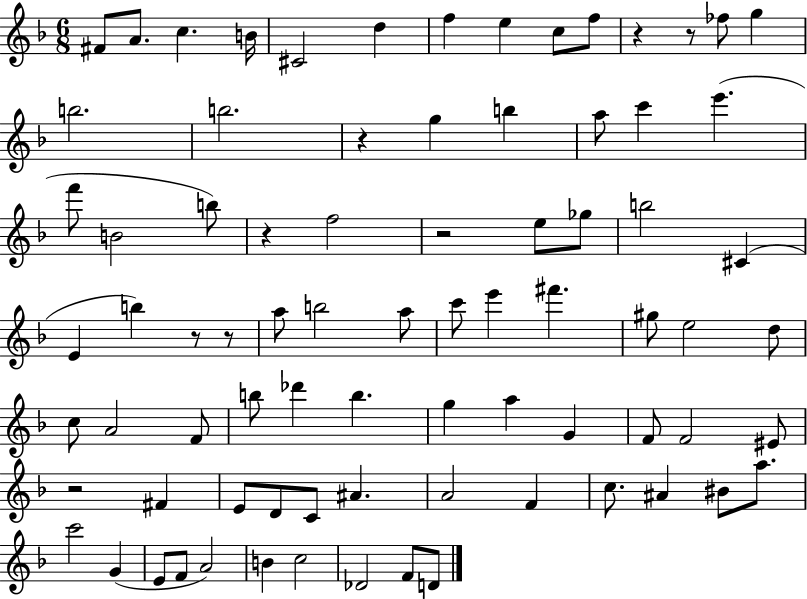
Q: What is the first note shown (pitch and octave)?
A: F#4